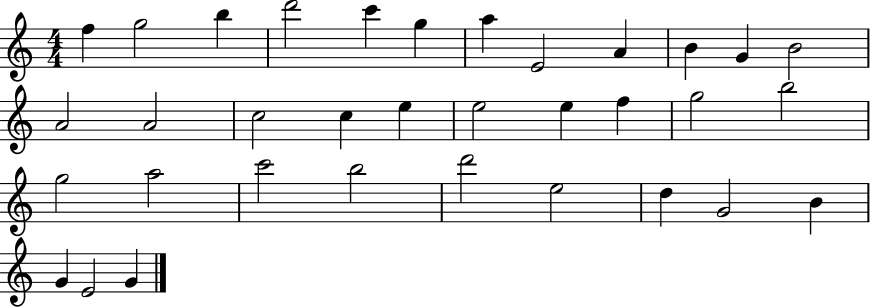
F5/q G5/h B5/q D6/h C6/q G5/q A5/q E4/h A4/q B4/q G4/q B4/h A4/h A4/h C5/h C5/q E5/q E5/h E5/q F5/q G5/h B5/h G5/h A5/h C6/h B5/h D6/h E5/h D5/q G4/h B4/q G4/q E4/h G4/q